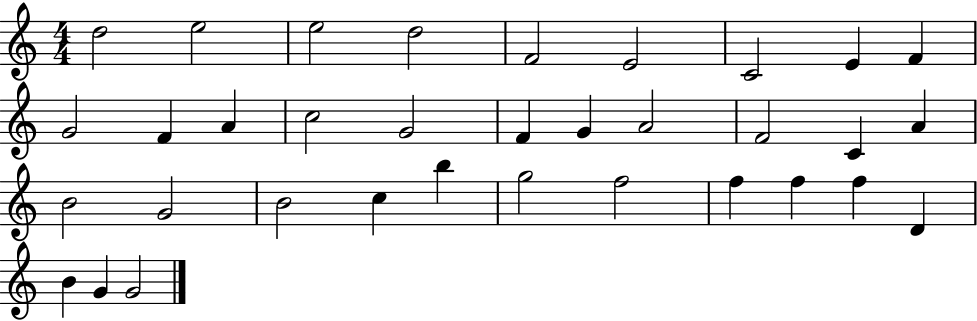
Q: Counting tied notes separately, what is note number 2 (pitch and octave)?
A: E5